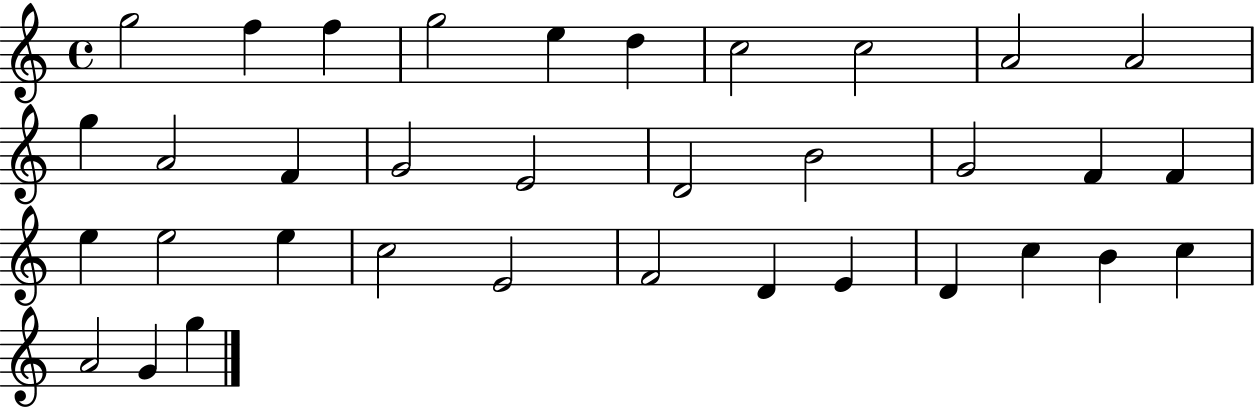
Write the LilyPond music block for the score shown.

{
  \clef treble
  \time 4/4
  \defaultTimeSignature
  \key c \major
  g''2 f''4 f''4 | g''2 e''4 d''4 | c''2 c''2 | a'2 a'2 | \break g''4 a'2 f'4 | g'2 e'2 | d'2 b'2 | g'2 f'4 f'4 | \break e''4 e''2 e''4 | c''2 e'2 | f'2 d'4 e'4 | d'4 c''4 b'4 c''4 | \break a'2 g'4 g''4 | \bar "|."
}